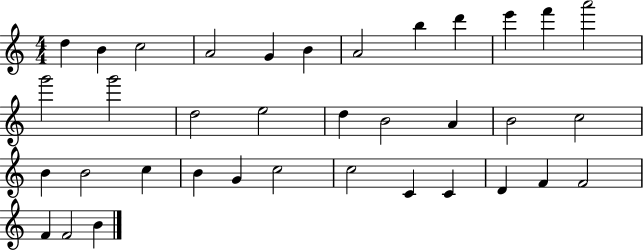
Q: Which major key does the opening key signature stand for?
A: C major